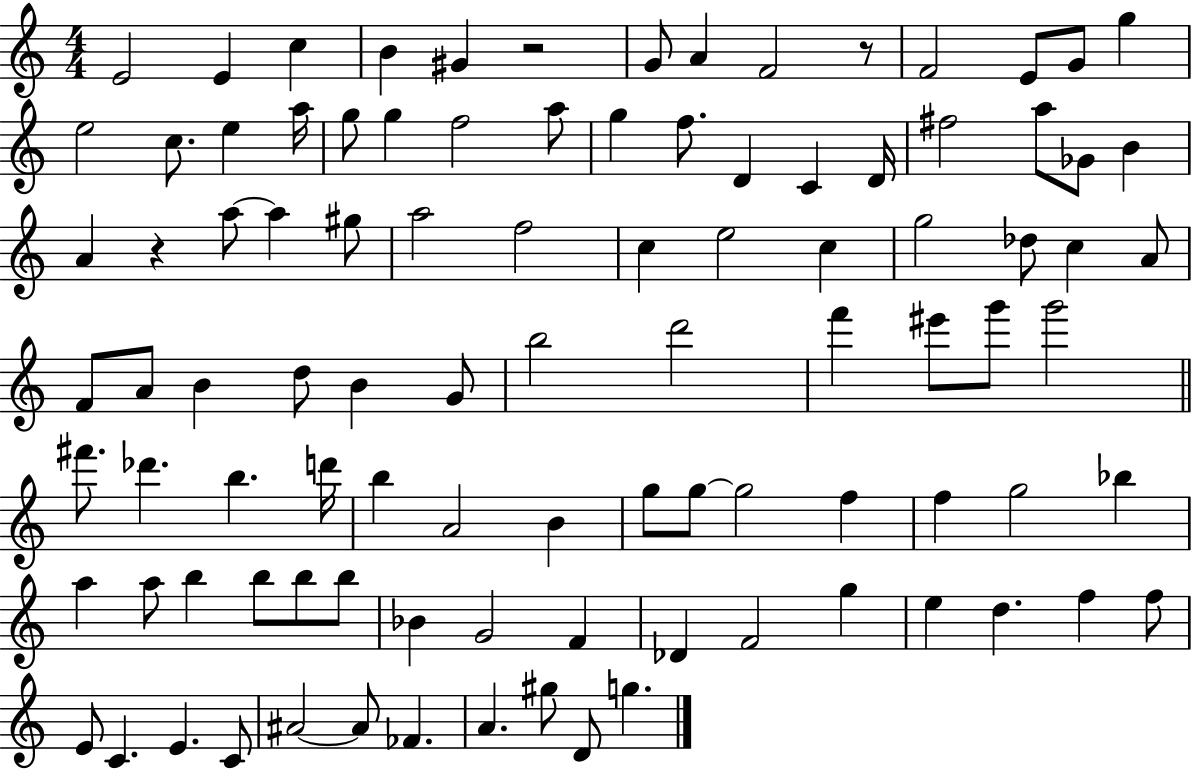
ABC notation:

X:1
T:
M:4/4
L:1/8
K:C
E4 E2 c2 | B2 ^G2 z4 | G A2 F4 z | F4 E G g2 |
e4 c3/2 e2 a/2 | g g2 f4 a | g2 f3/2 D2 C2 D/2 | ^f4 a _G B2 |
A2 z2 a- a2 ^g | a4 f4 | c2 e4 c2 | g4 _d c2 A |
F A B2 d B2 G | b4 d'4 | f'2 ^e' g' g'4 ||
K:Am
^f'3/2 _d'3 b3 =d'/2 | b2 A4 B2 | g g- g4 f2 | f2 g4 _b2 |
a2 a b2 b b b | _B2 G4 F2 | _D2 F4 g2 | e2 d3 f2 f |
E C3 E3 C | ^A4- ^A _F3 | A3 ^g D =g3 |]